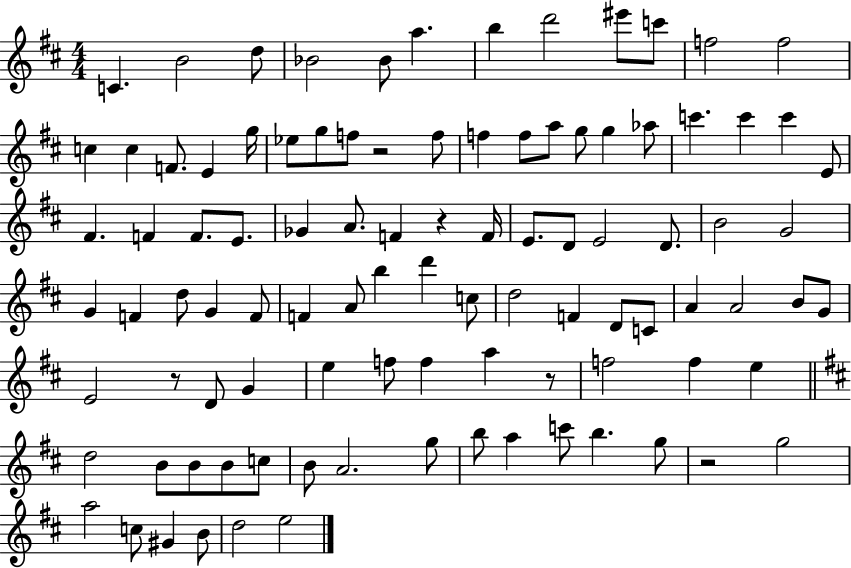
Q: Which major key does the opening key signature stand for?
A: D major